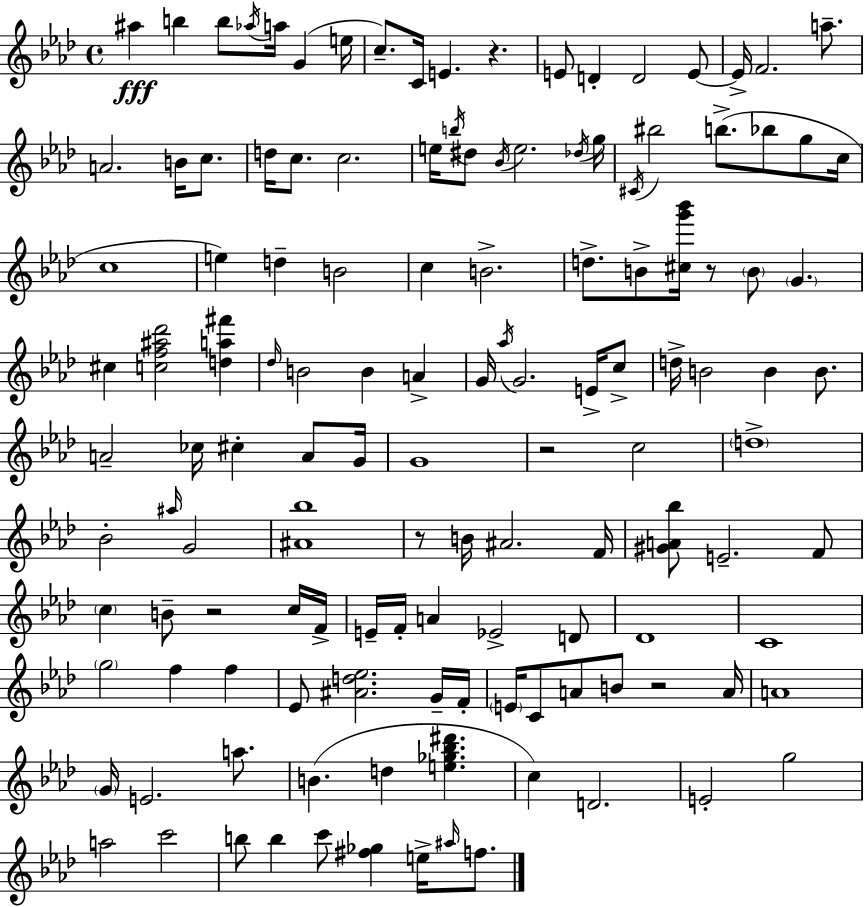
X:1
T:
M:C
L:1/8
K:Ab
!fff!^a2 =b2 =b {/_a/2} =a/2 (G2 =e/2 | !tenuto!c3/2) C/2 =E3 z3 | =E .=D2 =D4 =E- | !accent!=E/2 F6 !tenuto!=a3/2 |
=A6 =B/2 c3/2 | =d/2 c3/2 c6 | =e/2 {/=b/2} ^d {/_B/2} =e6 {/_d/2} g/2 | {/^C/2} ^b4 (!accent!=b3/2 _b g =c/2 |
c8 | =e2) !tenuto!=d2 =B4 | c2 !accent!=B6 | !accent!=d3/2 !accent!=B [^cg'_b']/2 z =B G3 |
^c2 [=cf^ad']4 [=d=a^f']2 | {d/2} =B4 =B2 !accent!=A2 | G/2 {/a/2} G6 !accent!=E/2 !accent!c | !accent!=d/2 =B4 =B2 =B3/2 |
!tenuto!=A4 _c/2 .^c2 =A G/2 | G8 | z4 c4 | !accent!=d8 |
.B4 {^a/2} G4 | [^Ab]8 | z =B/2 ^A6 F/2 | [^G=Ab] !tenuto!=E6 F |
c2 !tenuto!=B z4 c/2 !accent!F/2 | !tenuto!=E/2 .F/2 =A2 !accent!_E4 =D | D8 | C8 |
g4 f2 f2 | E [^A=de]6 !tenuto!G/2 .F/2 | =E/2 C =A =B z4 =A/2 | =A8 |
G/2 =E6 =a3/2 | (=B3 =d2 [=e_g_b^d']3 | c2) =D6 | .=E4 g4 |
=a4 c'4 | =b =b2 c' [^f_g]2 !accent!=e/2 {^a/2} =f3/2 |]